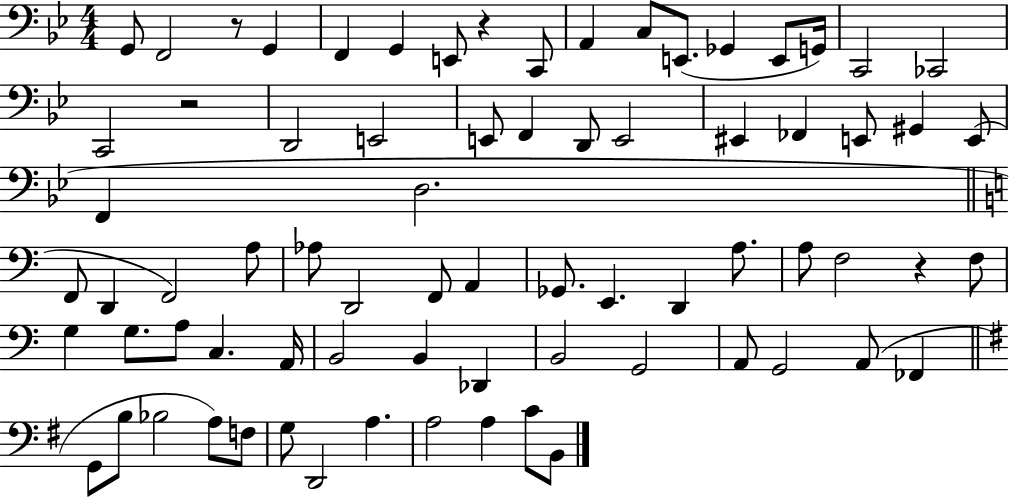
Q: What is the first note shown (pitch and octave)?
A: G2